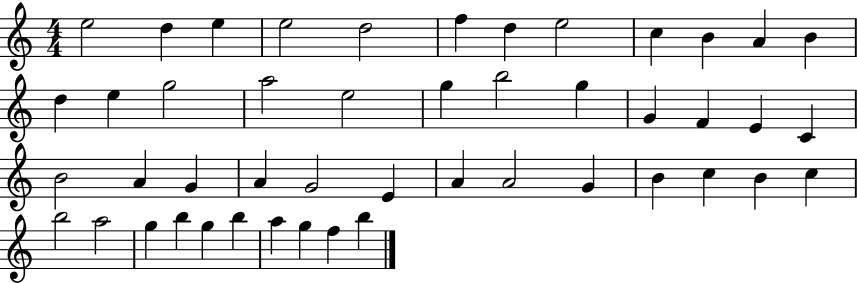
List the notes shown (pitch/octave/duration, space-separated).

E5/h D5/q E5/q E5/h D5/h F5/q D5/q E5/h C5/q B4/q A4/q B4/q D5/q E5/q G5/h A5/h E5/h G5/q B5/h G5/q G4/q F4/q E4/q C4/q B4/h A4/q G4/q A4/q G4/h E4/q A4/q A4/h G4/q B4/q C5/q B4/q C5/q B5/h A5/h G5/q B5/q G5/q B5/q A5/q G5/q F5/q B5/q